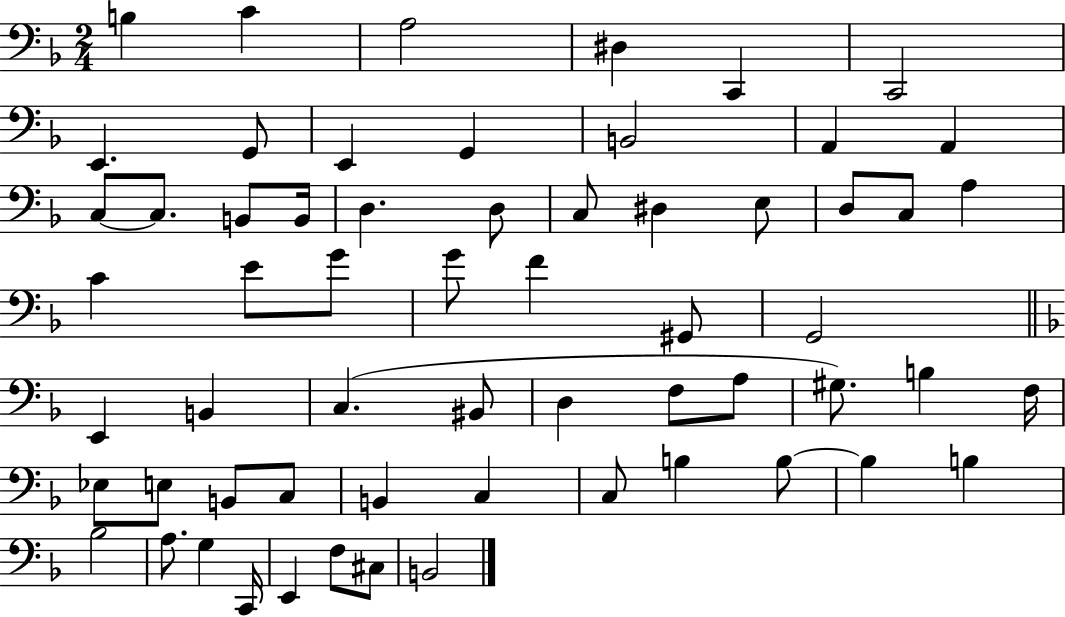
B3/q C4/q A3/h D#3/q C2/q C2/h E2/q. G2/e E2/q G2/q B2/h A2/q A2/q C3/e C3/e. B2/e B2/s D3/q. D3/e C3/e D#3/q E3/e D3/e C3/e A3/q C4/q E4/e G4/e G4/e F4/q G#2/e G2/h E2/q B2/q C3/q. B#2/e D3/q F3/e A3/e G#3/e. B3/q F3/s Eb3/e E3/e B2/e C3/e B2/q C3/q C3/e B3/q B3/e B3/q B3/q Bb3/h A3/e. G3/q C2/s E2/q F3/e C#3/e B2/h